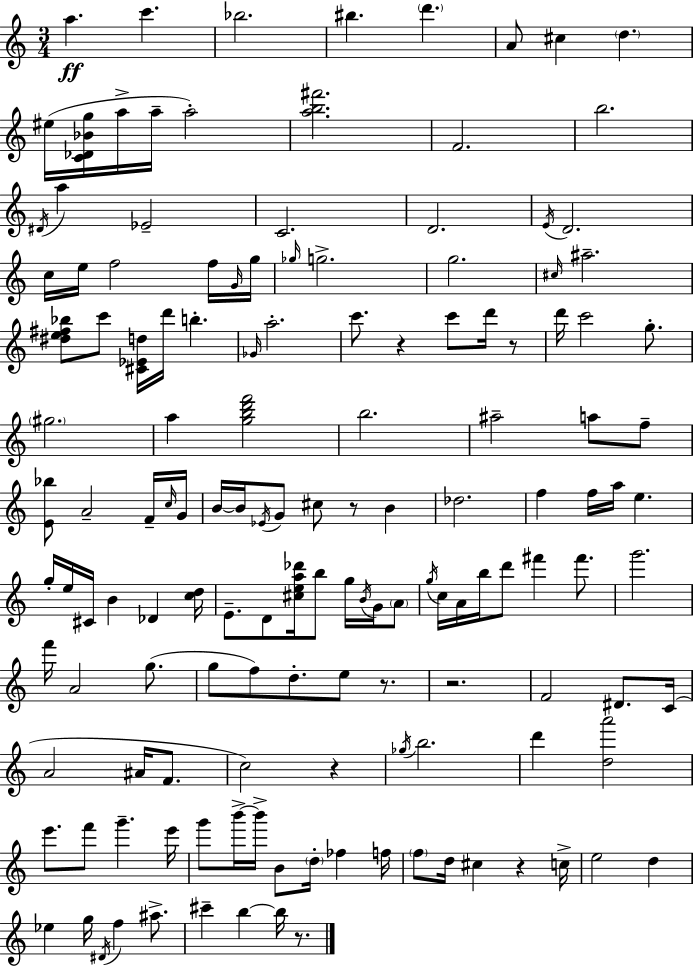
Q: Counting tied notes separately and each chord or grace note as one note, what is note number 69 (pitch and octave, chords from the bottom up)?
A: A5